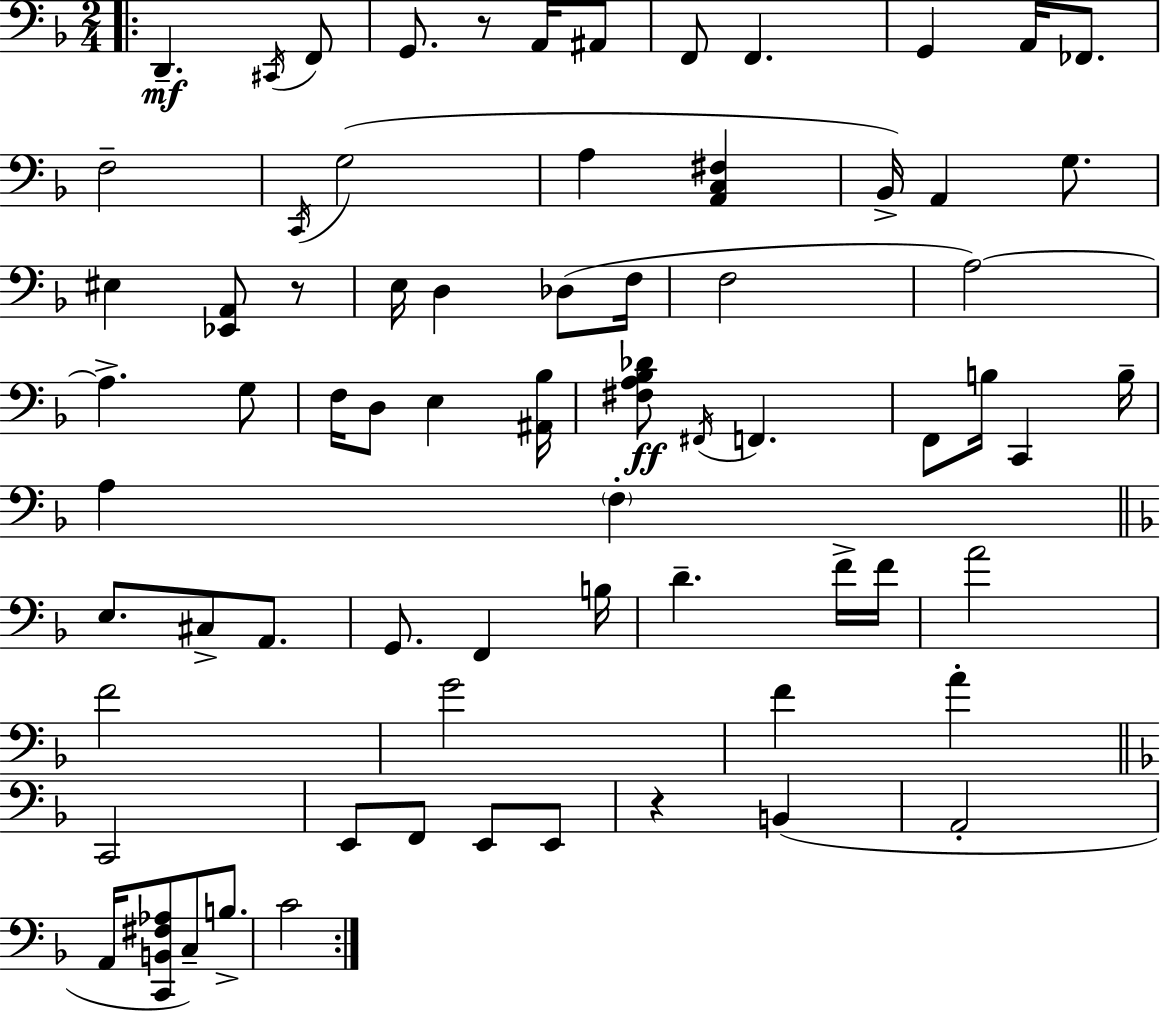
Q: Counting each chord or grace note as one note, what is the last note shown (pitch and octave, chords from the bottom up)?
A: C4